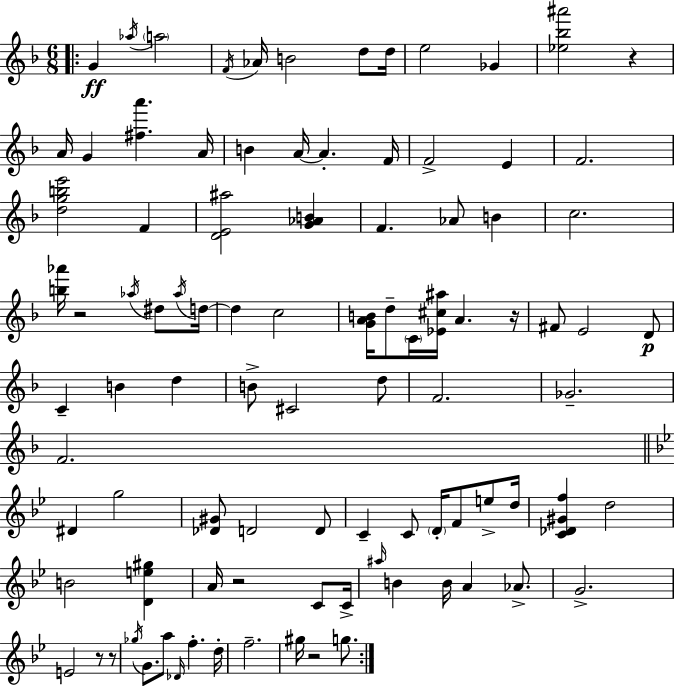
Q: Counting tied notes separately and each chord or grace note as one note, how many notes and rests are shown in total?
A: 95